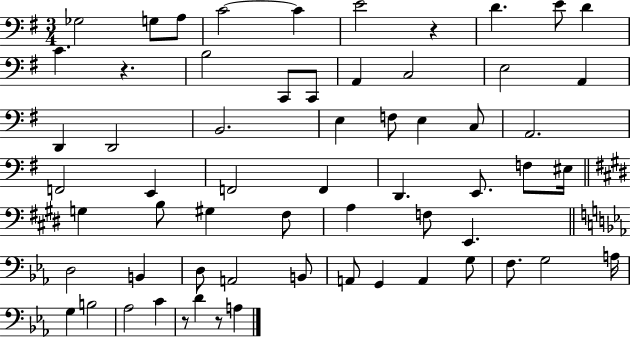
X:1
T:
M:3/4
L:1/8
K:G clef=bass
_G,4 =G, A, | C4- C2 | E4 z2 | D3 E D2 |
C3 z3 | B,4 C,, C,, | A,,2 C,4 | E,4 A,,2 |
D,,2 D,,4 | B,,6 | E,2 =F, E,2 C, | A,,6 |
=F,,4 E,,2 | =F,,4 =F,,2 | D,,3 E,,3/2 =F, ^E,/2 ||
K:E clef=bass
=G,2 B, ^G,2 F, | A,2 =F, E,,3 ||
K:Cm clef=bass
D,4 =B,,2 | D, =A,,4 =B,, | =A,, G,,2 =A,,2 G, | F,3/2 G,4 =A,/2 |
G,2 =B,4 | A,4 C2 | z D2 z =A,2 |]